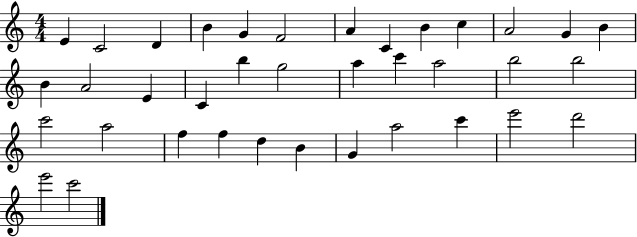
E4/q C4/h D4/q B4/q G4/q F4/h A4/q C4/q B4/q C5/q A4/h G4/q B4/q B4/q A4/h E4/q C4/q B5/q G5/h A5/q C6/q A5/h B5/h B5/h C6/h A5/h F5/q F5/q D5/q B4/q G4/q A5/h C6/q E6/h D6/h E6/h C6/h